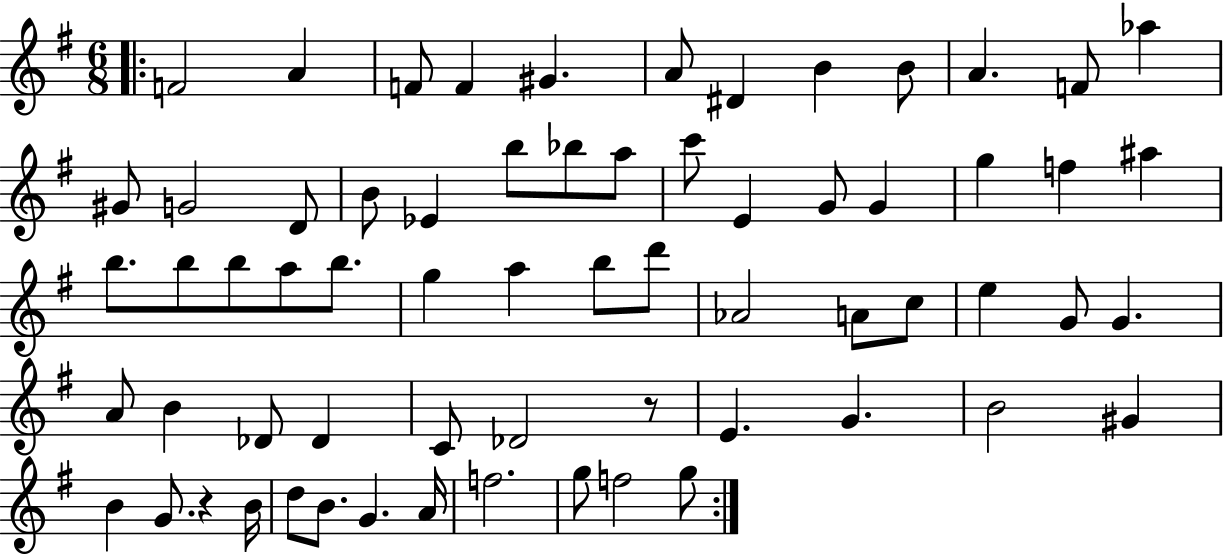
{
  \clef treble
  \numericTimeSignature
  \time 6/8
  \key g \major
  \repeat volta 2 { \bar ".|:" f'2 a'4 | f'8 f'4 gis'4. | a'8 dis'4 b'4 b'8 | a'4. f'8 aes''4 | \break gis'8 g'2 d'8 | b'8 ees'4 b''8 bes''8 a''8 | c'''8 e'4 g'8 g'4 | g''4 f''4 ais''4 | \break b''8. b''8 b''8 a''8 b''8. | g''4 a''4 b''8 d'''8 | aes'2 a'8 c''8 | e''4 g'8 g'4. | \break a'8 b'4 des'8 des'4 | c'8 des'2 r8 | e'4. g'4. | b'2 gis'4 | \break b'4 g'8. r4 b'16 | d''8 b'8. g'4. a'16 | f''2. | g''8 f''2 g''8 | \break }
}